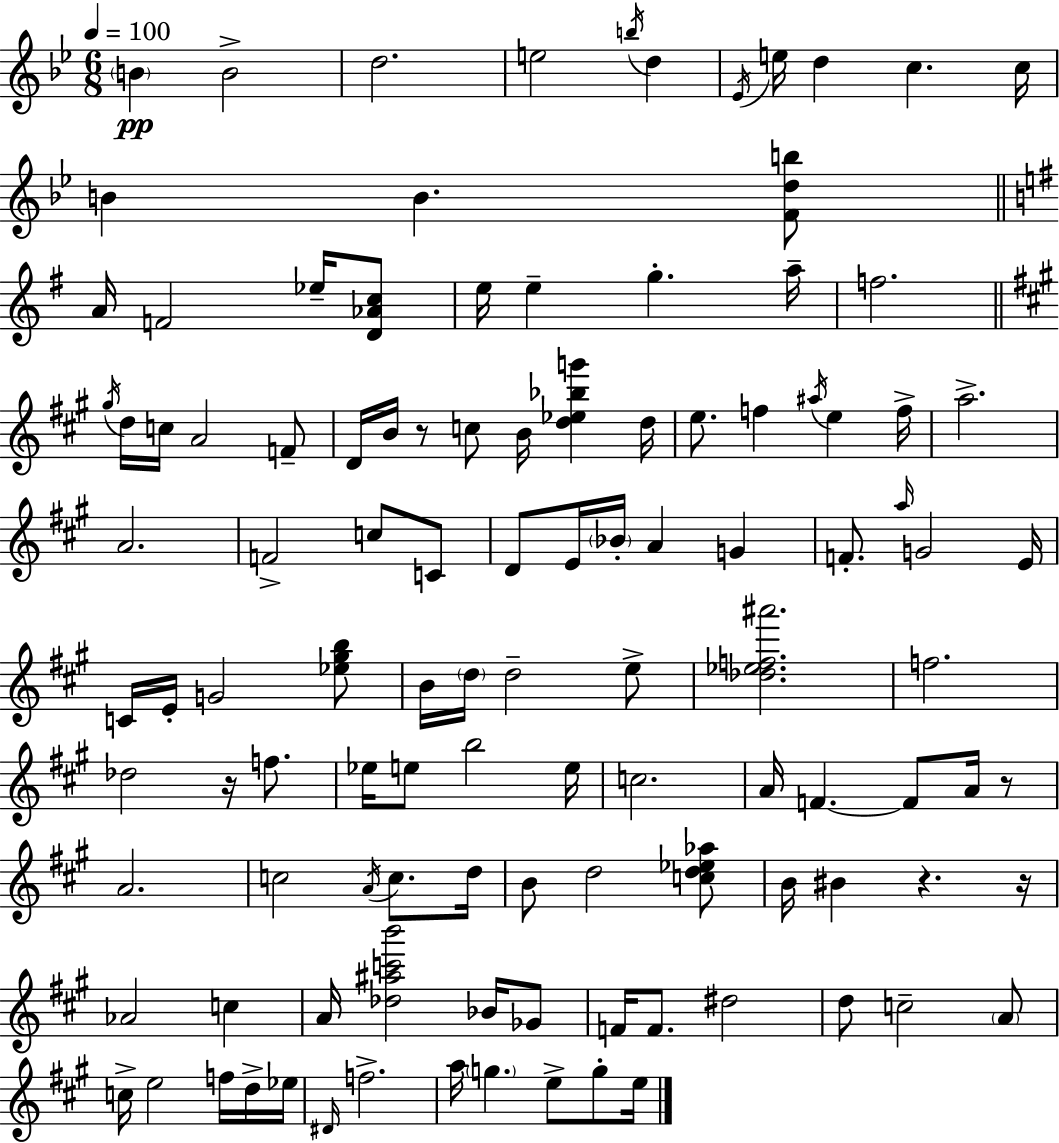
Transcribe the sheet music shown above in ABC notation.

X:1
T:
M:6/8
L:1/8
Q:1/4=100
K:Gm
!pp!=B2 !accent!=B4 | d6 | =e4 {/=b/2} d2 | {/E/2} =e/2 d2 c3 c/2 |
=B2 =B3 [Fd=b] ||
K:Em
A/2 =F4 !tenuto!_e/2 [D_Ac] | e/2 !tenuto!e2 .g3 !tenuto!a/2 | =f6 ||
K:A
{/g/2} d/2 =c/2 A4 !tenuto!=F | D/2 B/2 z =c B/2 [d_e_b=g']2 d/2 | e3/2 =f2 {/^a/2} e2 !accent!=f/2 | !accent!a6 |
A6 | !accent!=F4 =c =C | D E/2 ._B/2 A2 =G2 | .=F3/2 {a/2} =G4 E/2 |
=C/2 .E/2 =G4 [_e^gb] | B/2 d/2 !tenuto!d4 !accent!e | [_d_e=f^a']6 | =f6 |
_d4 z/2 =f3/2 | _e/2 =e b4 =e/2 | =c6 | A/2 =F3- =F A/2 z |
A6 | =c4 {/A/2} =c3/2 d/2 | B d4 [=cd_e_a] | B/2 ^B2 z3 z/2 |
_A4 =c2 | A/2 [_d^a=c'b']4 _B/2 _G | =F/2 =F3/2 ^d4 | d !tenuto!=c4 A |
!accent!=c/2 e4 =f/2 !accent!d/2 _e/2 | {^D/2} !accent!=f6 | a/2 =g3 !accent!e .=g e/2 |]